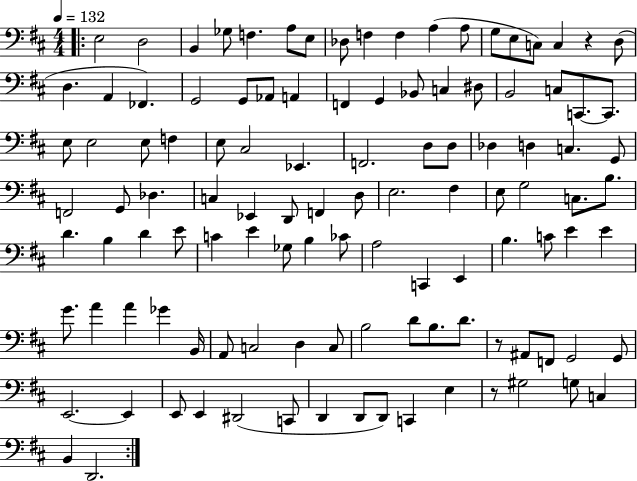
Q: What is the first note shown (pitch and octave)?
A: E3